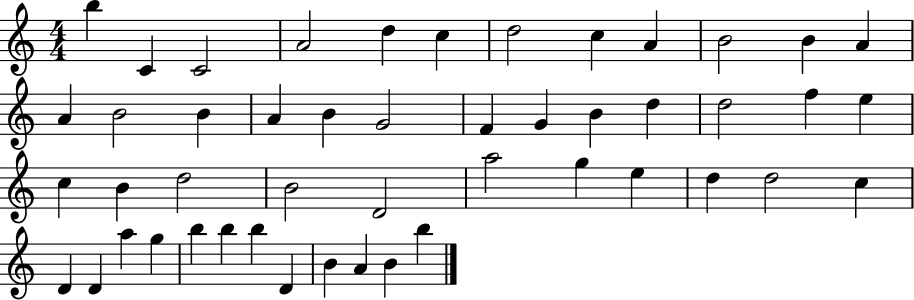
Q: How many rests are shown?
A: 0